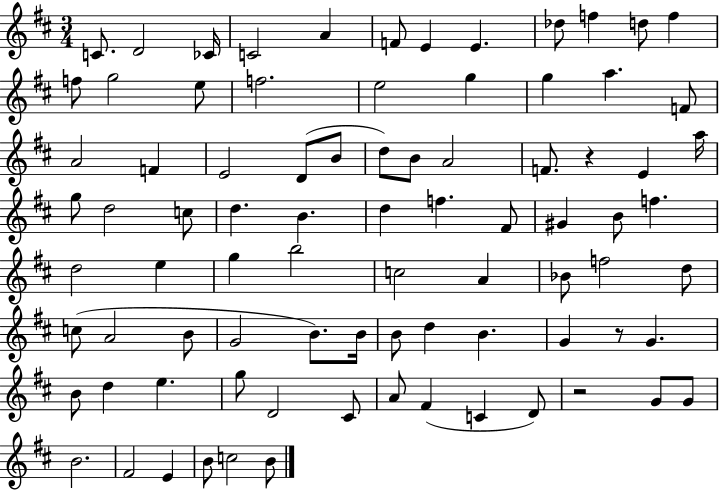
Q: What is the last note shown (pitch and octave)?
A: B4